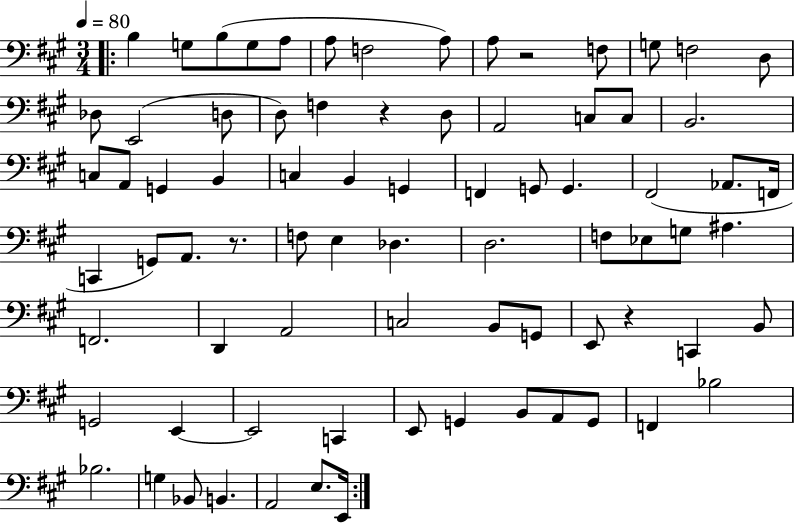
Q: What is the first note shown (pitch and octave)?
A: B3